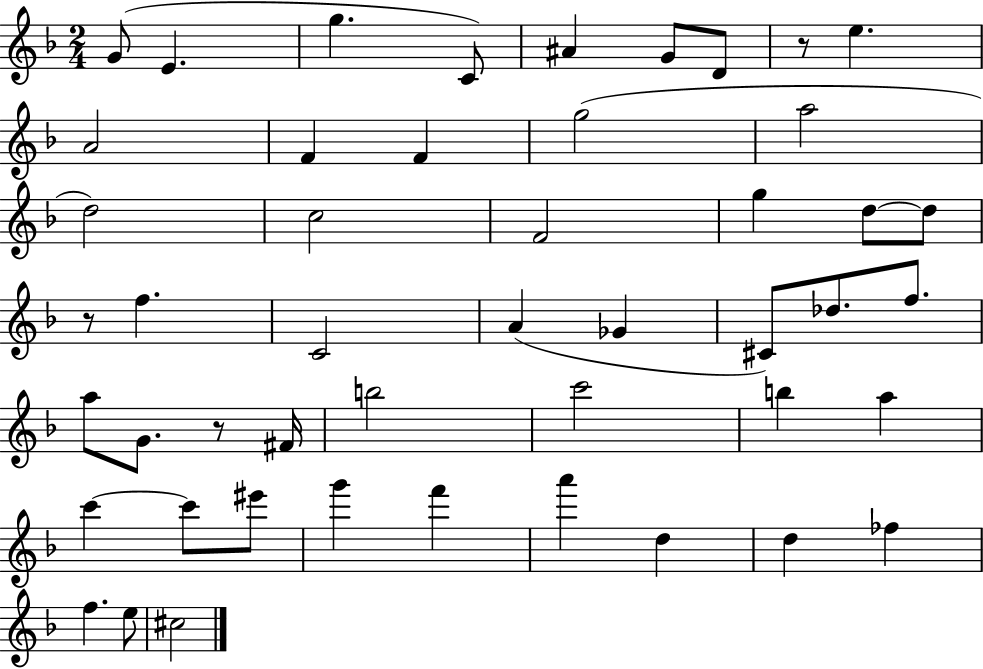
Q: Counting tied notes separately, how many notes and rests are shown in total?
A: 48